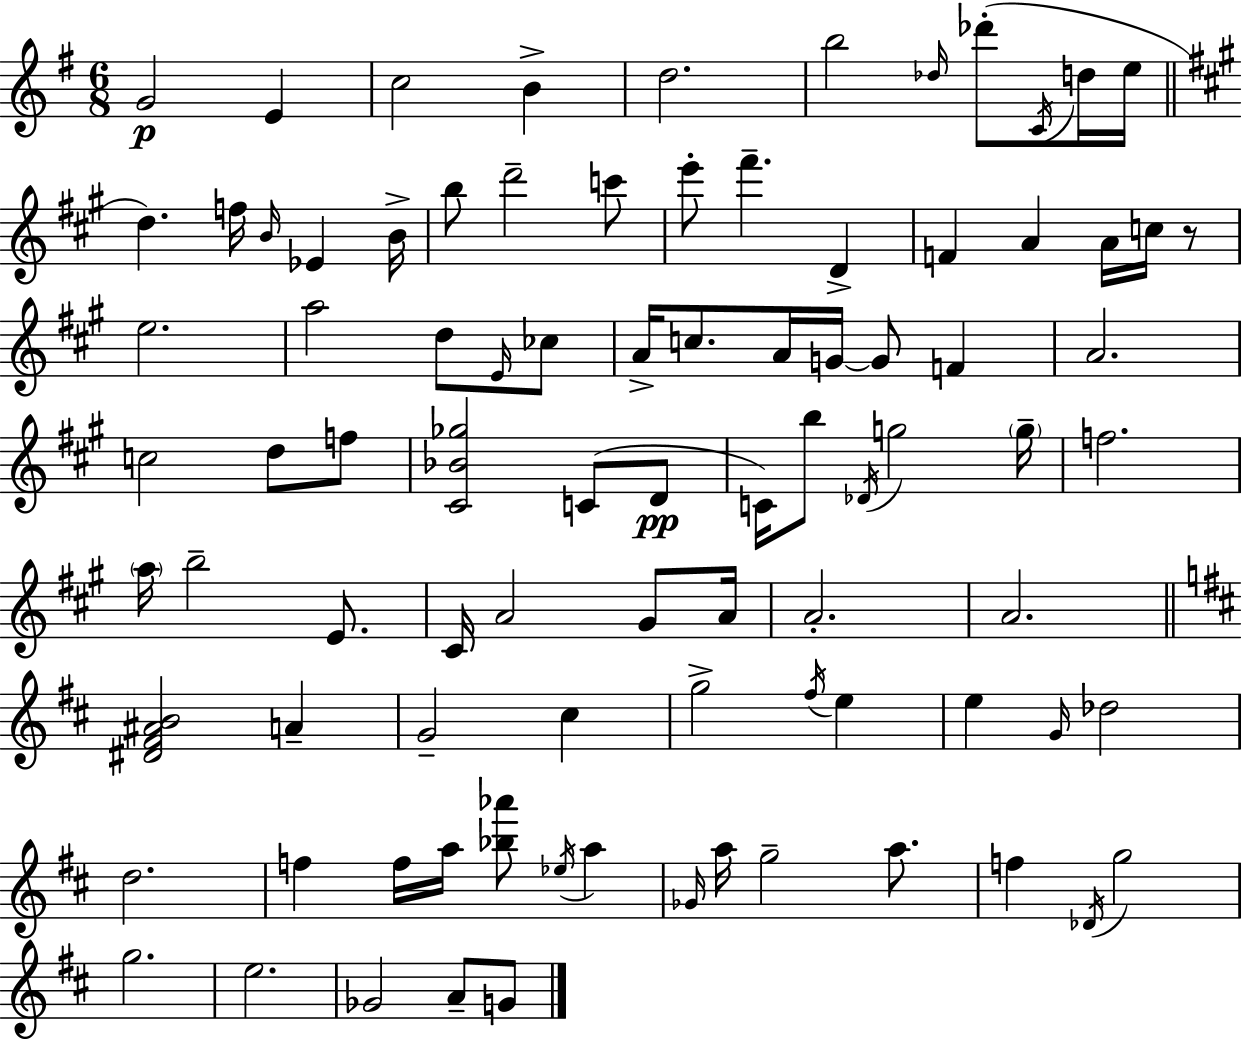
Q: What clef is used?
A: treble